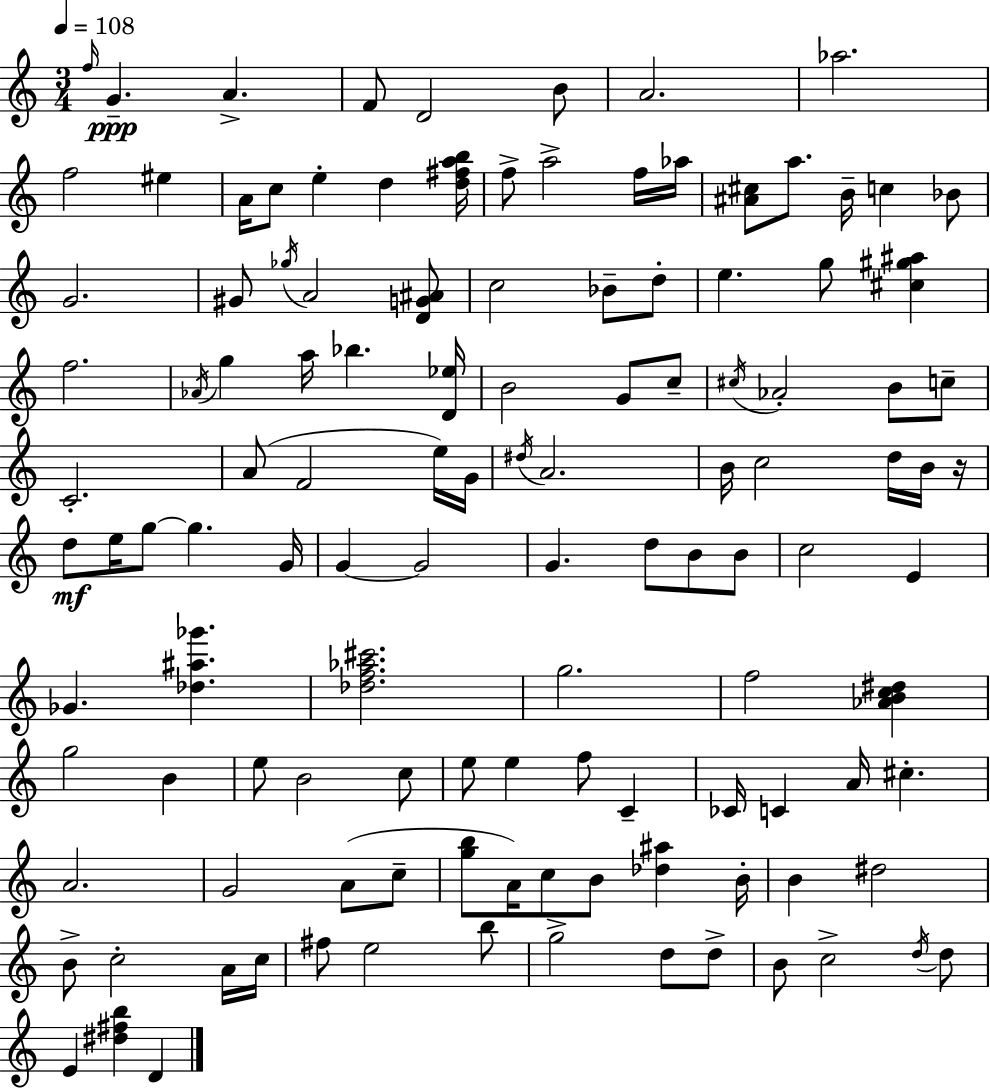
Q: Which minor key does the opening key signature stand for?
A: A minor